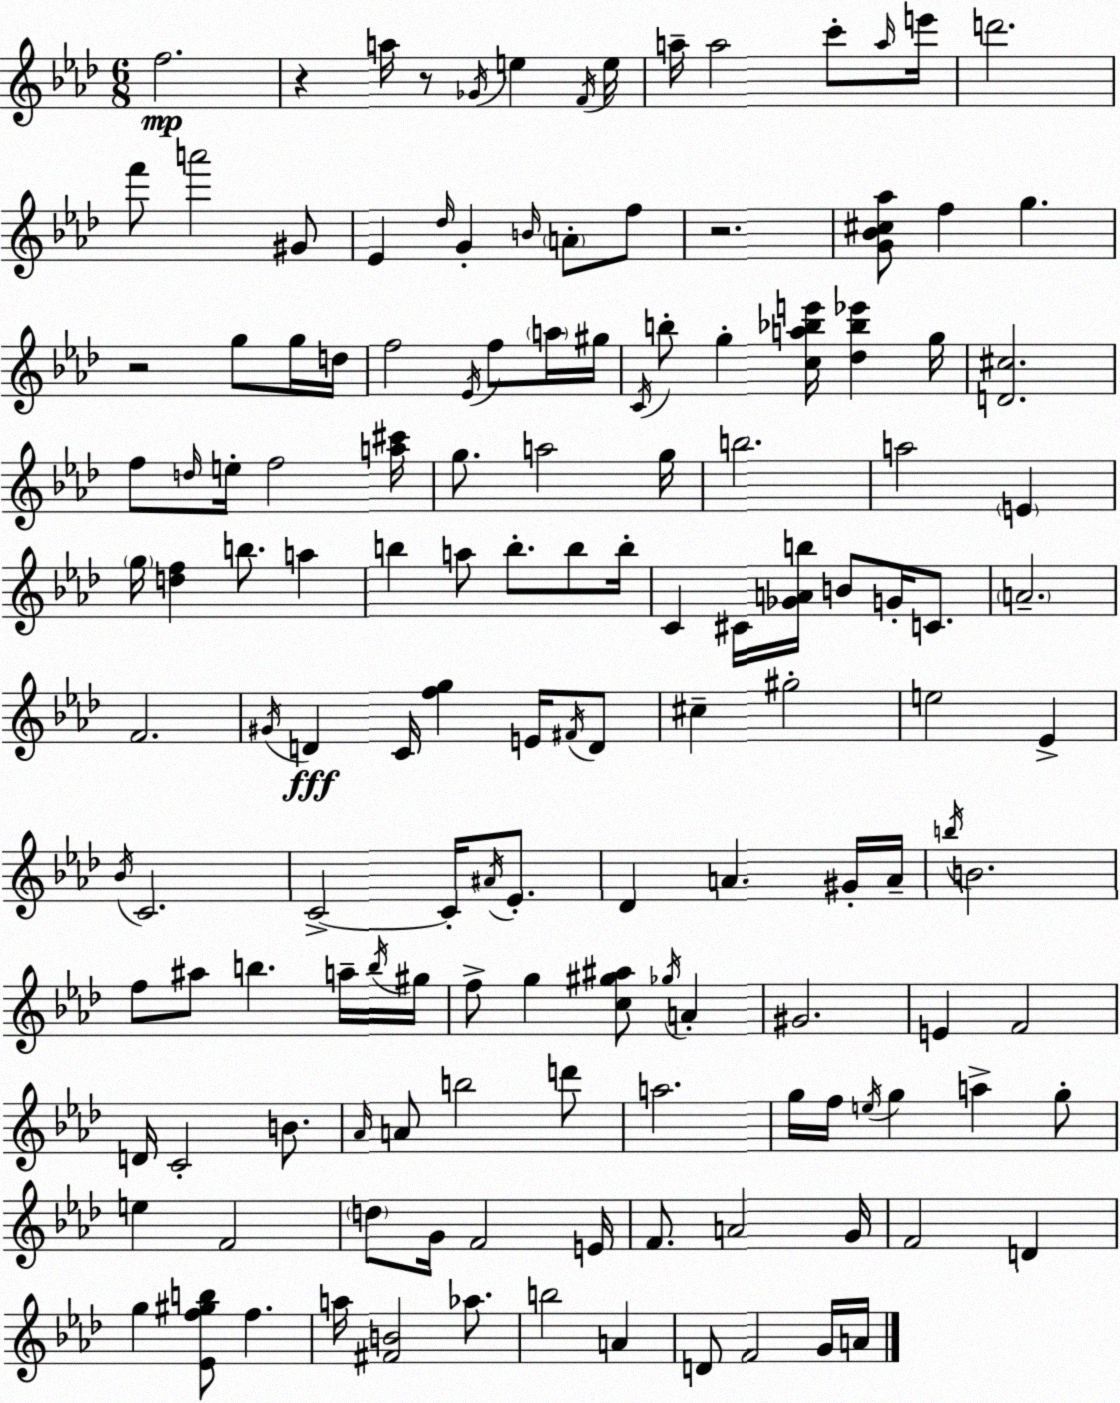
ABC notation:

X:1
T:
M:6/8
L:1/8
K:Fm
!mp!f6 | z2 =a/2 z {/_G/2} =e2 {/F/2} =e/2 | !tenuto!=a/2 =a4 .c' {=a/2} =e'/2 | =d'6 |
f' =a'4 ^G | E2 {d/2} .G2 {=B/2} .=A f | z6 | [GB^ca] f2 g3 |
z4 g g/2 =d/2 | f4 {/E/2} f =a/2 ^g/2 | {/C/2} .=b .g2 [c=a_b=e']/2 [d_b_e']2 g/2 | [=D^c]6 |
f {=d/2} .=e/2 f4 [=a^c']/2 | g3/2 =a4 g/2 | =b6 | =a4 =E2 |
g/2 [=df]2 =b3/2 =a2 | =b2 =a .=b3/2 =b .=b/2 | C2 ^C/2 [_G=A=b]/2 =B .=G/2 =C3/2 | !tenuto!=A6 |
F6 | {/^G/2} !fff!=D2 C/2 [f=g]2 =E/2 {/^F/2} =D | !tenuto!^c2 .^g4 | =e4 !accent!_E2 |
{/B/2} C6 | !accent!C4- .C/2 {/^A/2} .E3/2 | D2 =A3 .^G/2 !tenuto!=A/2 | {/=b/2} =B6 |
f ^a =b3 !tenuto!=a/2 {/=b/2} ^g/2 | !accent!f g2 [c^g^a] {/_g/2} .=A2 | ^G6 | =E2 F4 |
=D/2 .C4 =B3/2 | {A/2} =A =b4 =d' | =a6 | g/2 f/2 {/=e/2} g2 !accent!=a2 .g |
=e2 F4 | =d G/2 F4 =E/2 | F3/2 =A4 G/2 | F4 =D2 |
g2 [Ef^g=b] f3 | =a/2 [^F=B]4 _a3/2 | =b4 =A2 | =D F4 G/2 =A/2 |]